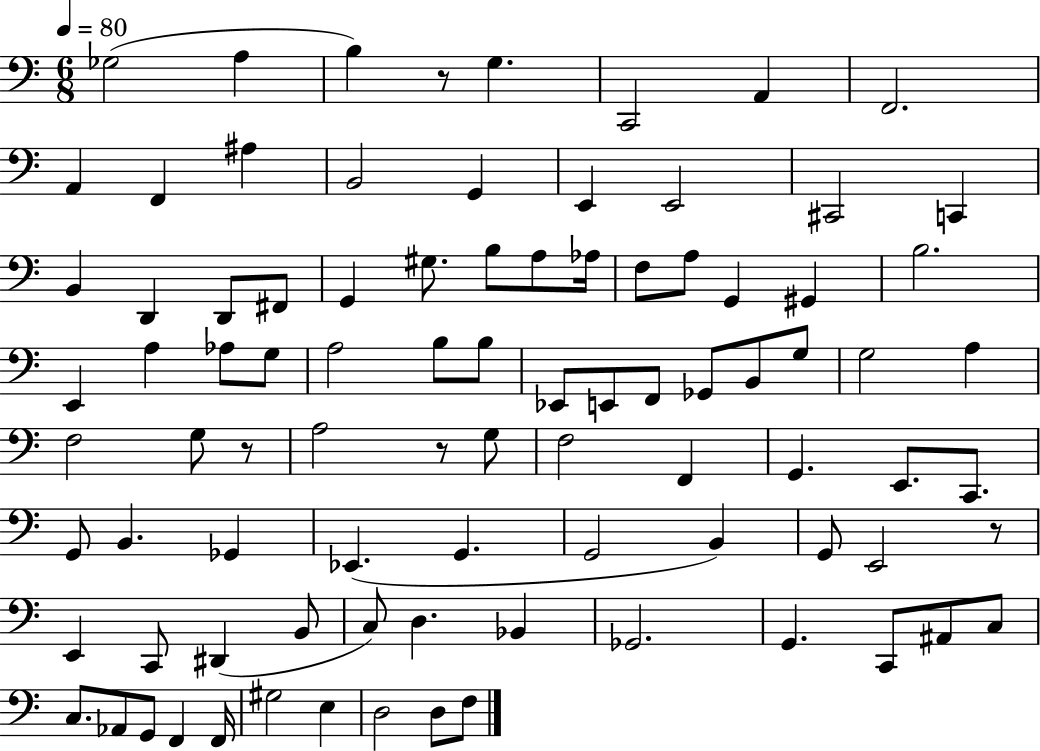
X:1
T:
M:6/8
L:1/8
Q:1/4=80
K:C clef=bass
(_G,4 A,2 | B,2) z G,3 | C,,4 A,,2 | F,,6 |
A,,2 F,,2 ^A,2 | B,,4 G,,2 | E,,2 E,,4 | ^C,,4 =C,,2 |
B,,2 D,,2 D,, ^F,, | G,,2 ^G,3/2 B, A, _A,/2 | F, A, G,,2 ^G,,2 | B,6 |
E,,2 A,2 _A, G, | A,4 B, B, | _E,, =E,, F,, _G,, B,, =G, | G,4 A,2 |
F,4 G, z | A,4 z G, | F,4 F,,2 | G,,3 E,,3/2 C,,3/2 |
G,, B,,3 _G,,2 | (_E,,3 G,,3 | G,,4 B,,2) | G,, E,,4 z |
E,,2 C,, (^D,,2 B,, | C,) D,3 _B,,2 | _G,,6 | G,,3 C,, ^A,, C, |
C,3/2 _A,, G,, F,,2 F,,/2 | ^G,4 E,2 | D,4 D, F, |]